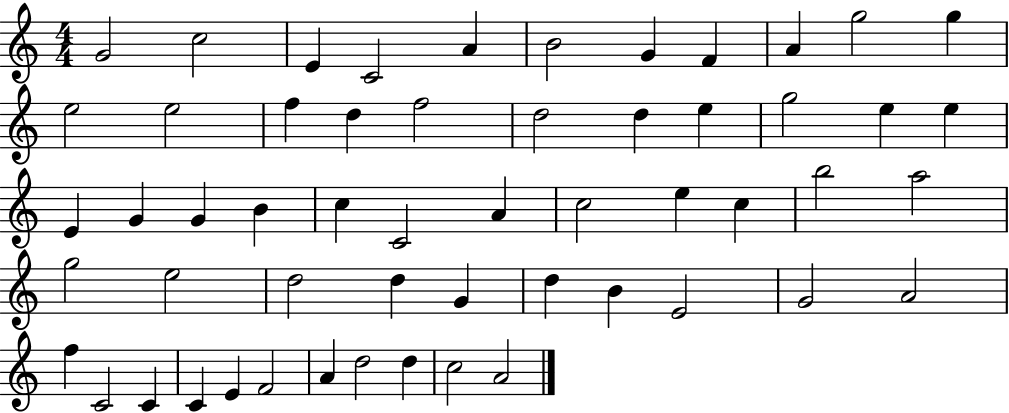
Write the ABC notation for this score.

X:1
T:
M:4/4
L:1/8
K:C
G4 c4 | E2 C4 A2 | B4 G2 F2 | A2 g4 g2 |
e4 e4 | f2 d2 f4 | d4 d2 e2 | g4 e2 e2 |
E2 G2 G2 B2 | c2 C4 A2 | c4 e2 c2 | b4 a4 |
g4 e4 | d4 d2 G2 | d2 B2 E4 | G4 A4 |
f2 C4 C2 | C2 E2 F4 | A2 d4 d2 | c4 A4 |]